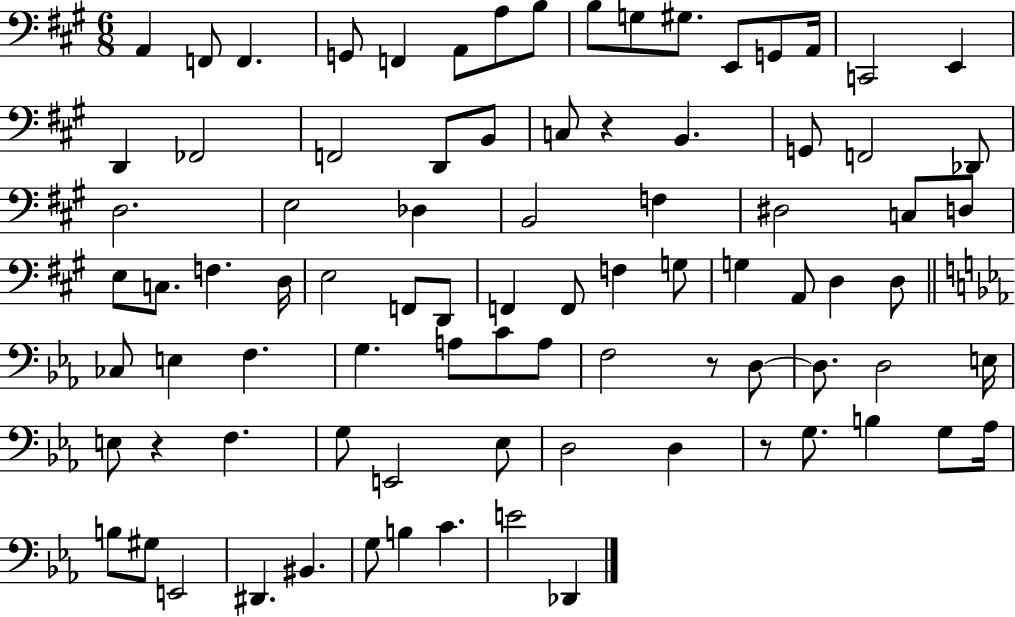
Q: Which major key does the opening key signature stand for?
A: A major